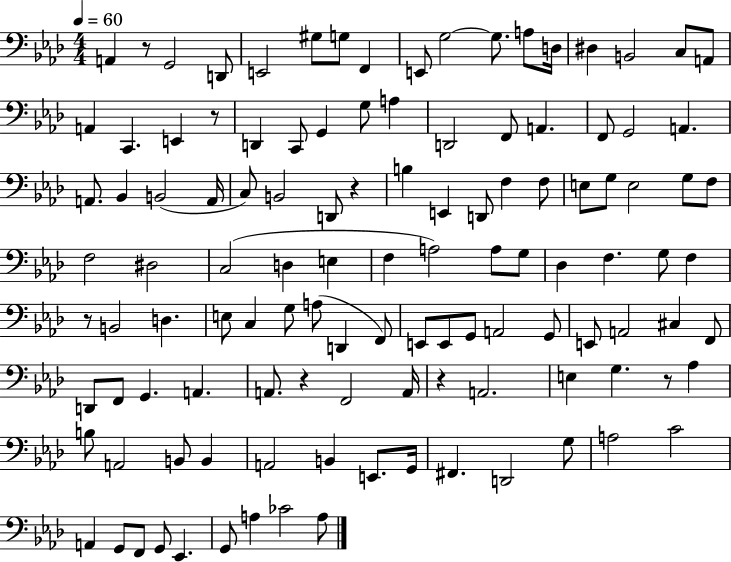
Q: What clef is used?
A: bass